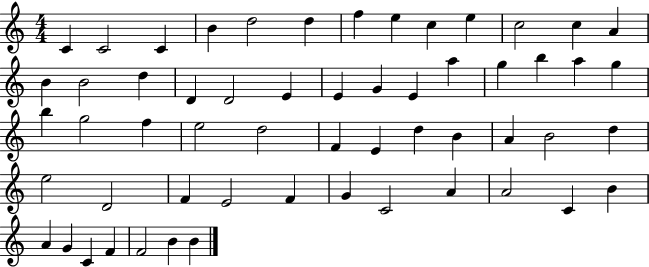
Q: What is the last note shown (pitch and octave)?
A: B4